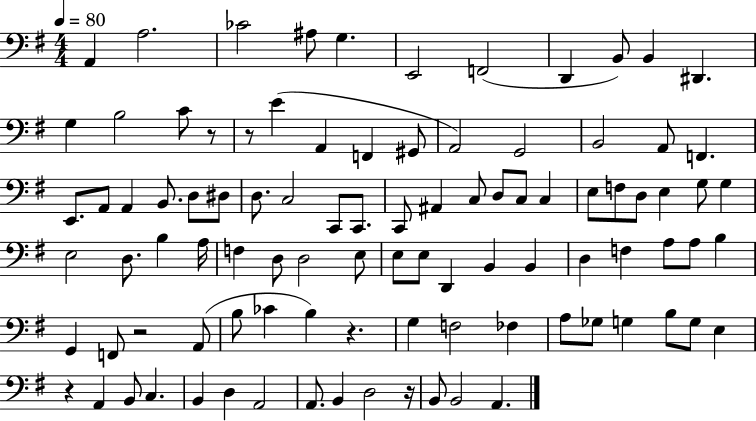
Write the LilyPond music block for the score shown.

{
  \clef bass
  \numericTimeSignature
  \time 4/4
  \key g \major
  \tempo 4 = 80
  a,4 a2. | ces'2 ais8 g4. | e,2 f,2( | d,4 b,8) b,4 dis,4. | \break g4 b2 c'8 r8 | r8 e'4( a,4 f,4 gis,8 | a,2) g,2 | b,2 a,8 f,4. | \break e,8. a,8 a,4 b,8. d8 dis8 | d8. c2 c,8 c,8. | c,8 ais,4 c8 d8 c8 c4 | e8 f8 d8 e4 g8 g4 | \break e2 d8. b4 a16 | f4 d8 d2 e8 | e8 e8 d,4 b,4 b,4 | d4 f4 a8 a8 b4 | \break g,4 f,8 r2 a,8( | b8 ces'4 b4) r4. | g4 f2 fes4 | a8 ges8 g4 b8 g8 e4 | \break r4 a,4 b,8 c4. | b,4 d4 a,2 | a,8. b,4 d2 r16 | b,8 b,2 a,4. | \break \bar "|."
}